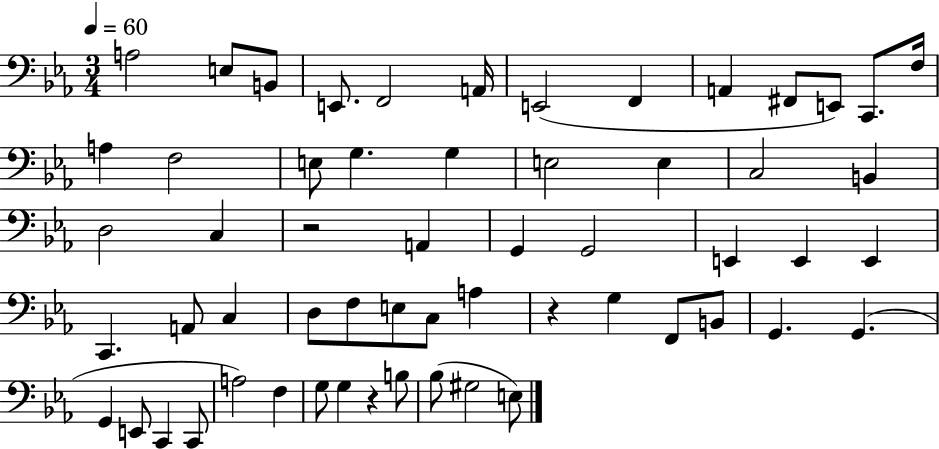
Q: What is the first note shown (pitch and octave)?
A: A3